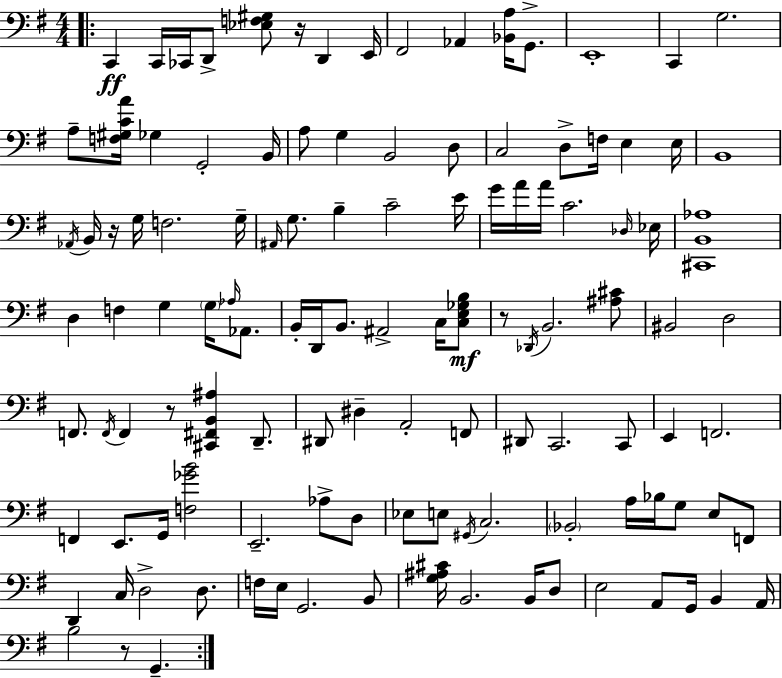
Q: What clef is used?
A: bass